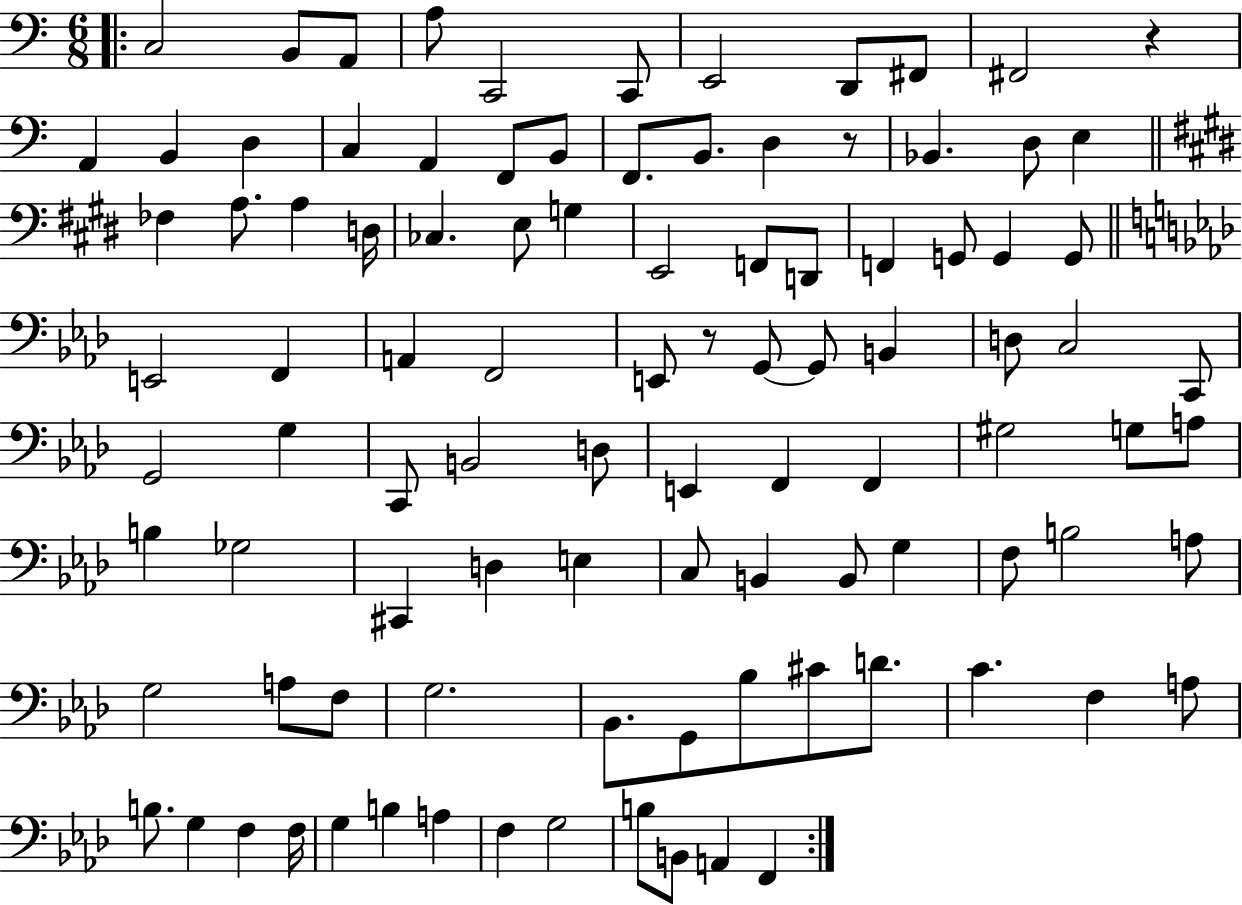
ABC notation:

X:1
T:
M:6/8
L:1/8
K:C clef=bass
|: C,4 B,, A,, | A, C,,4 C,, | E,,4 D,, ^F,, | ^F,,4 z2 |
A,,2 B,,2 D,2 | C,2 A,,2 F,, B,, | F,,3/2 B,,3/2 D,2 z | _B,,3 D, E,2 ||
K:E clef=bass
_F,2 A,3/2 A,2 =D,/2 | _C,3 E, =G,2 | E,,4 =F,, =D,, | =F,,2 =G,, =G,,2 =G,, ||
K:Ab clef=bass
=E,,4 F,,2 | =A,,2 F,,4 | =E,, z G,,- G,, =B,,2 | =D, C,4 C,, |
G,,4 G,2 | C,, =B,,4 =D, | =E,,2 F,,2 F,,2 | ^G,4 =G, =A, |
=B,2 _G,4 | ^C,,2 =D,2 =E,2 | C, =B,,2 =B,, G,2 | F, =B,4 =A, |
G,4 =A, F, | G,6 | B,,3/2 G,, B, ^C =D3/2 | C3 F,2 =A, |
=B,3/2 G,2 F,2 F,/2 | G,2 =B,2 =A,2 | F,2 G,4 | =B, =B,, =A,,2 F,,2 :|